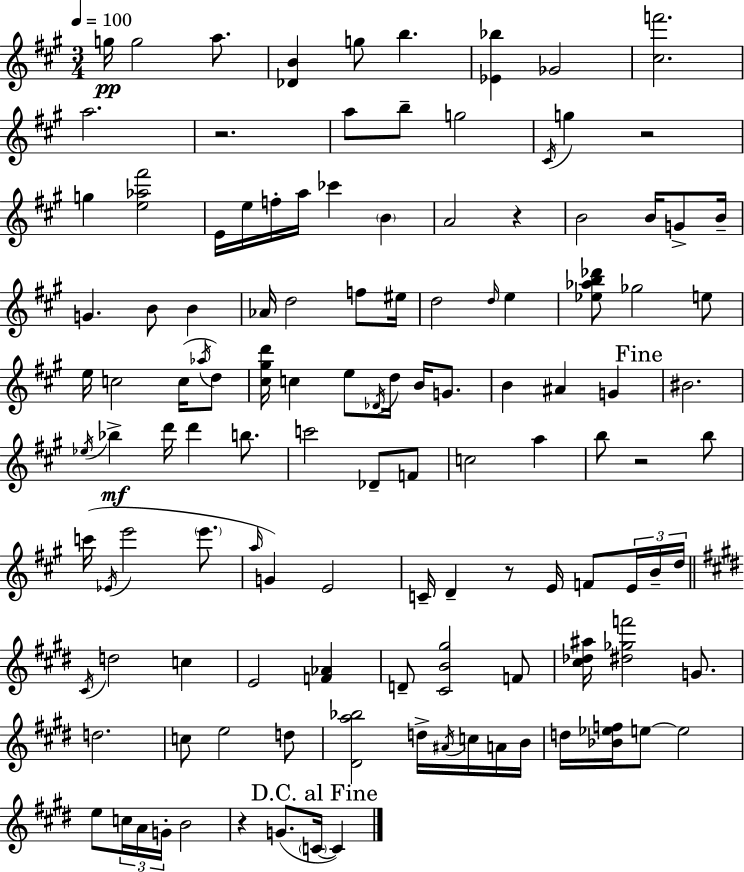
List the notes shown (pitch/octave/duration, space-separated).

G5/s G5/h A5/e. [Db4,B4]/q G5/e B5/q. [Eb4,Bb5]/q Gb4/h [C#5,F6]/h. A5/h. R/h. A5/e B5/e G5/h {C#4/s} G5/q R/h G5/q [E5,Ab5,F#6]/h E4/s E5/s F5/s A5/s Cb6/q B4/q A4/h R/q B4/h B4/s G4/e B4/s G4/q. B4/e B4/q Ab4/s D5/h F5/e E#5/s D5/h {D5/s} E5/q [Eb5,Ab5,B5,Db6]/e Gb5/h E5/e E5/s C5/h C5/s {Ab5/s} D5/e [C#5,G#5,D6]/s C5/q E5/e {Db4/s} D5/s B4/s G4/e. B4/q A#4/q G4/q B#4/h. {Eb5/s} Bb5/q D6/s D6/q B5/e. C6/h Db4/e F4/e C5/h A5/q B5/e R/h B5/e C6/s {Eb4/s} E6/h E6/e. {A5/s} G4/q E4/h C4/s D4/q R/e E4/s F4/e 3(E4/s B4/s D5/s) {C#4/s} D5/h C5/q E4/h [F4,Ab4]/q D4/e [C#4,B4,G#5]/h F4/e [C#5,Db5,A#5]/s [D#5,Gb5,F6]/h G4/e. D5/h. C5/e E5/h D5/e [D#4,A5,Bb5]/h D5/s {A#4/s} C5/s A4/s B4/s D5/s [Bb4,Eb5,F5]/s E5/e E5/h E5/e 3(C5/s A4/s G4/s) B4/h R/q G4/e. C4/s C4/q